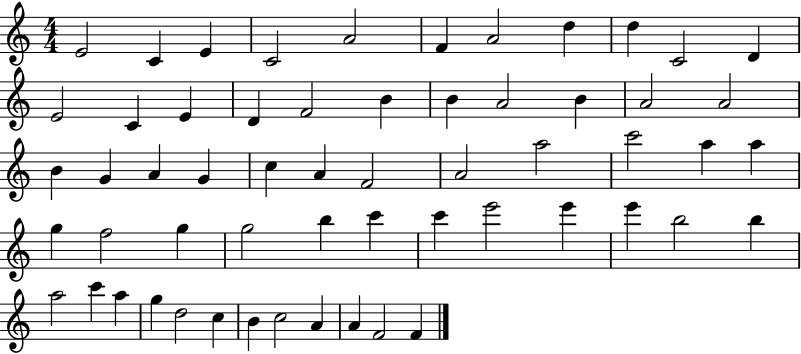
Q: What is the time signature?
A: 4/4